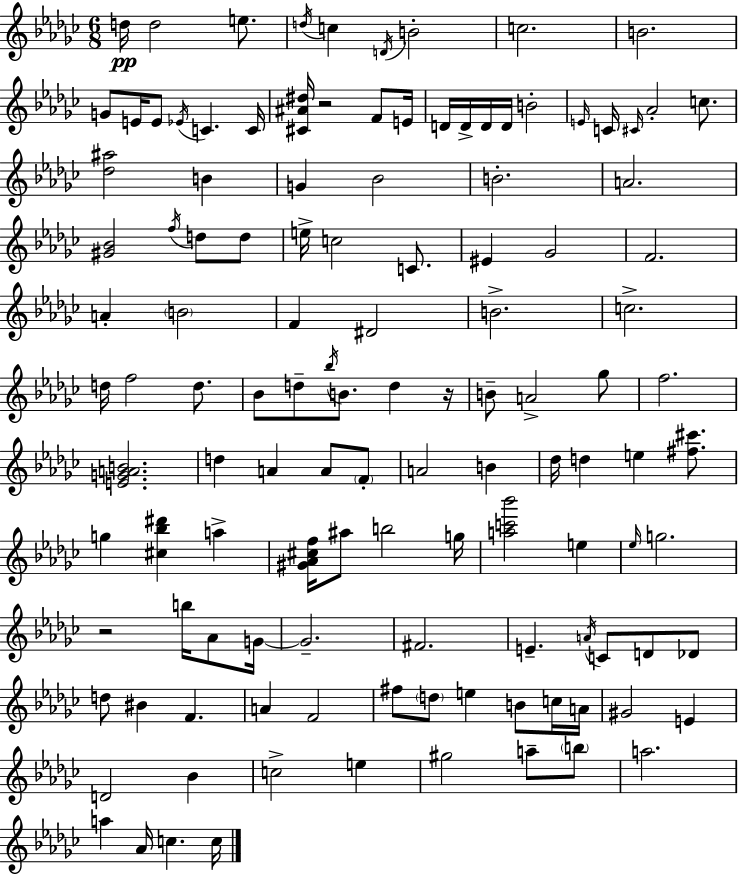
{
  \clef treble
  \numericTimeSignature
  \time 6/8
  \key ees \minor
  d''16\pp d''2 e''8. | \acciaccatura { d''16 } c''4 \acciaccatura { d'16 } b'2-. | c''2. | b'2. | \break g'8 e'16 e'8 \acciaccatura { ees'16 } c'4. c'16 | <cis' ais' dis''>16 r2 f'8 e'16 | d'16 d'16-> d'16 d'16 b'2-. | \grace { e'16 } c'16 \grace { cis'16 } aes'2-. c''8. | \break <des'' ais''>2 b'4 | g'4 bes'2 | b'2.-. | a'2. | \break <gis' bes'>2 \acciaccatura { f''16 } d''8 d''8 | e''16-> c''2 c'8. | eis'4 ges'2 | f'2. | \break a'4-. \parenthesize b'2 | f'4 dis'2 | b'2.-> | c''2.-> | \break d''16 f''2 d''8. | bes'8 d''8-- \acciaccatura { bes''16 } b'8. d''4 r16 | b'8-- a'2-> ges''8 | f''2. | \break <e' g' a' b'>2. | d''4 a'4 a'8 \parenthesize f'8-. | a'2 b'4 | des''16 d''4 e''4 <fis'' cis'''>8. | \break g''4 <cis'' bes'' dis'''>4 a''4-> | <gis' aes' cis'' f''>16 ais''8 b''2 g''16 | <a'' c''' bes'''>2 e''4 | \grace { ees''16 } g''2. | \break r2 b''16 aes'8 g'16~ | g'2.-- | fis'2. | e'4.-- \acciaccatura { a'16 } c'8 d'8 des'8 | \break d''8 bis'4 f'4. | a'4 f'2 | fis''8 \parenthesize d''8 e''4 b'8 c''16 a'16 | gis'2 e'4 | \break d'2 bes'4 | c''2-> e''4 | gis''2 a''8-- \parenthesize b''8 | a''2. | \break a''4 aes'16 c''4. c''16 | \bar "|."
}